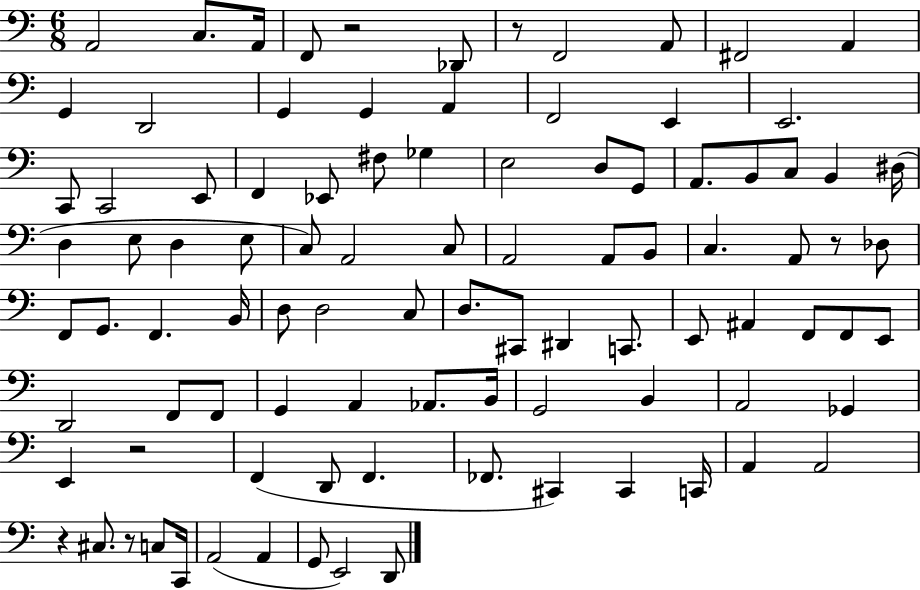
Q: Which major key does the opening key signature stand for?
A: C major